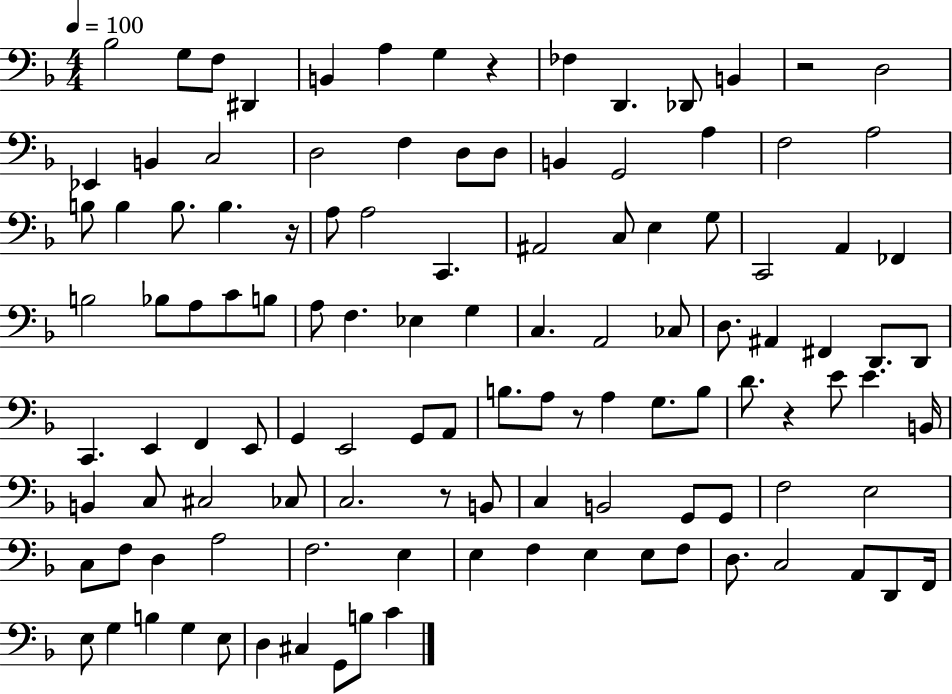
Bb3/h G3/e F3/e D#2/q B2/q A3/q G3/q R/q Fb3/q D2/q. Db2/e B2/q R/h D3/h Eb2/q B2/q C3/h D3/h F3/q D3/e D3/e B2/q G2/h A3/q F3/h A3/h B3/e B3/q B3/e. B3/q. R/s A3/e A3/h C2/q. A#2/h C3/e E3/q G3/e C2/h A2/q Fb2/q B3/h Bb3/e A3/e C4/e B3/e A3/e F3/q. Eb3/q G3/q C3/q. A2/h Cb3/e D3/e. A#2/q F#2/q D2/e. D2/e C2/q. E2/q F2/q E2/e G2/q E2/h G2/e A2/e B3/e. A3/e R/e A3/q G3/e. B3/e D4/e. R/q E4/e E4/q. B2/s B2/q C3/e C#3/h Cb3/e C3/h. R/e B2/e C3/q B2/h G2/e G2/e F3/h E3/h C3/e F3/e D3/q A3/h F3/h. E3/q E3/q F3/q E3/q E3/e F3/e D3/e. C3/h A2/e D2/e F2/s E3/e G3/q B3/q G3/q E3/e D3/q C#3/q G2/e B3/e C4/q